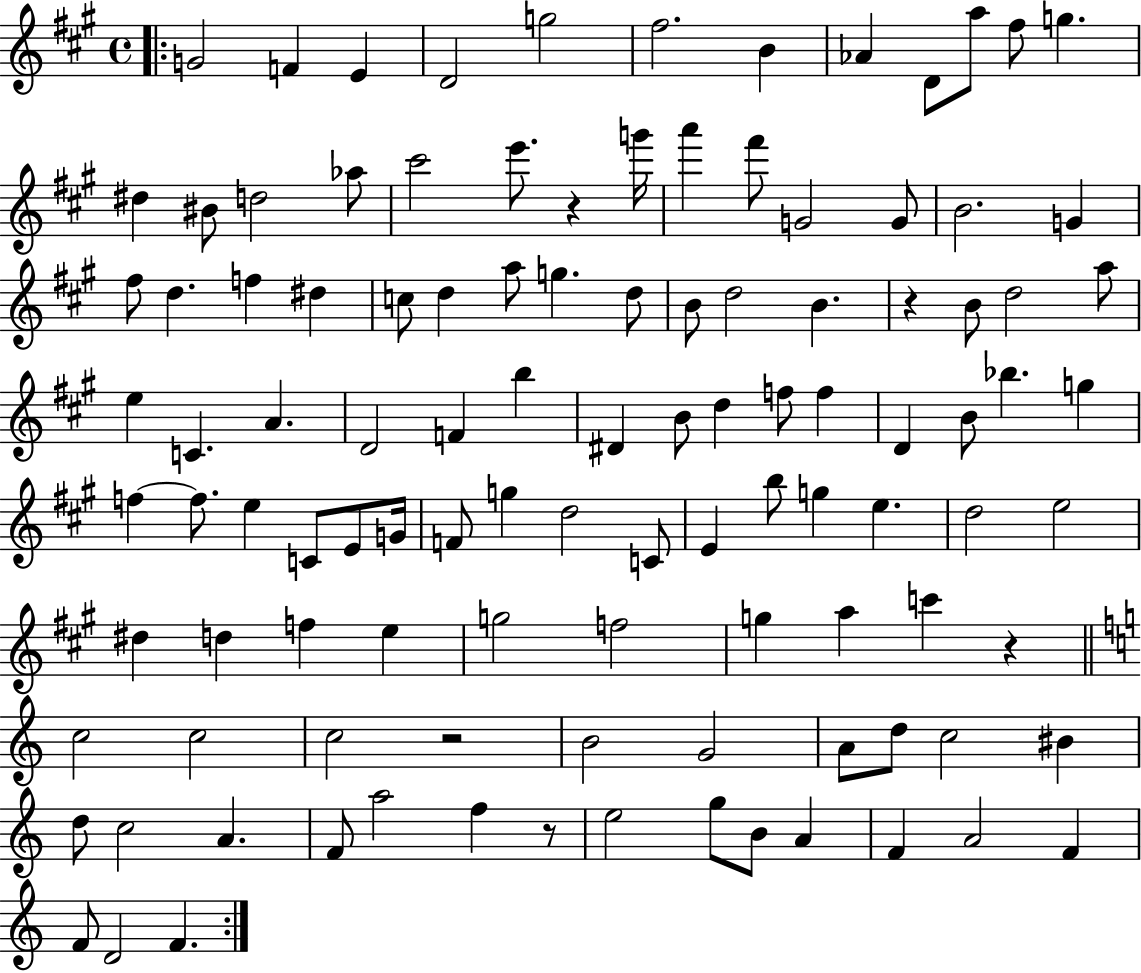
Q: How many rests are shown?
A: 5